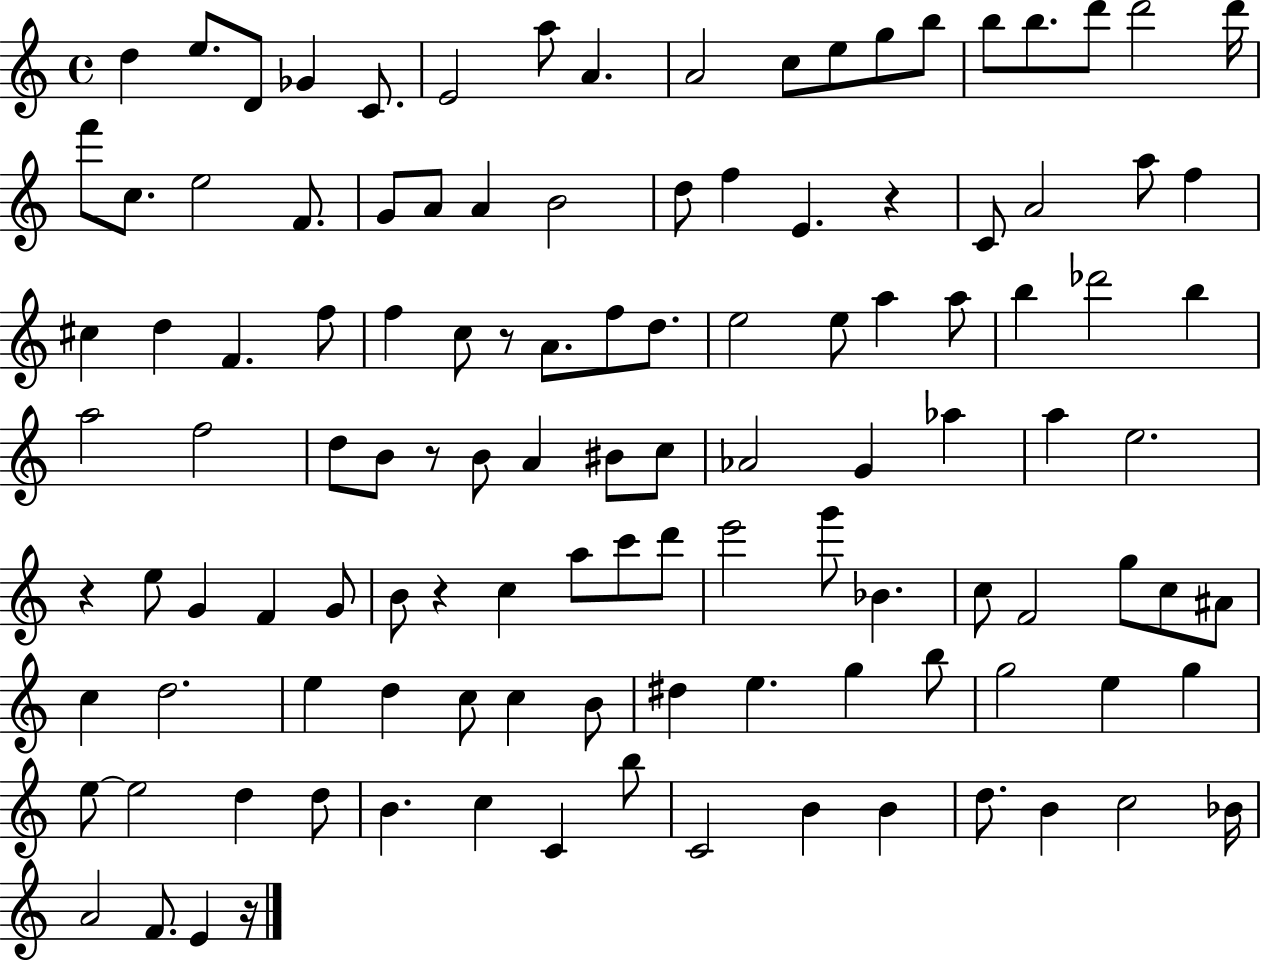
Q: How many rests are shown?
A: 6